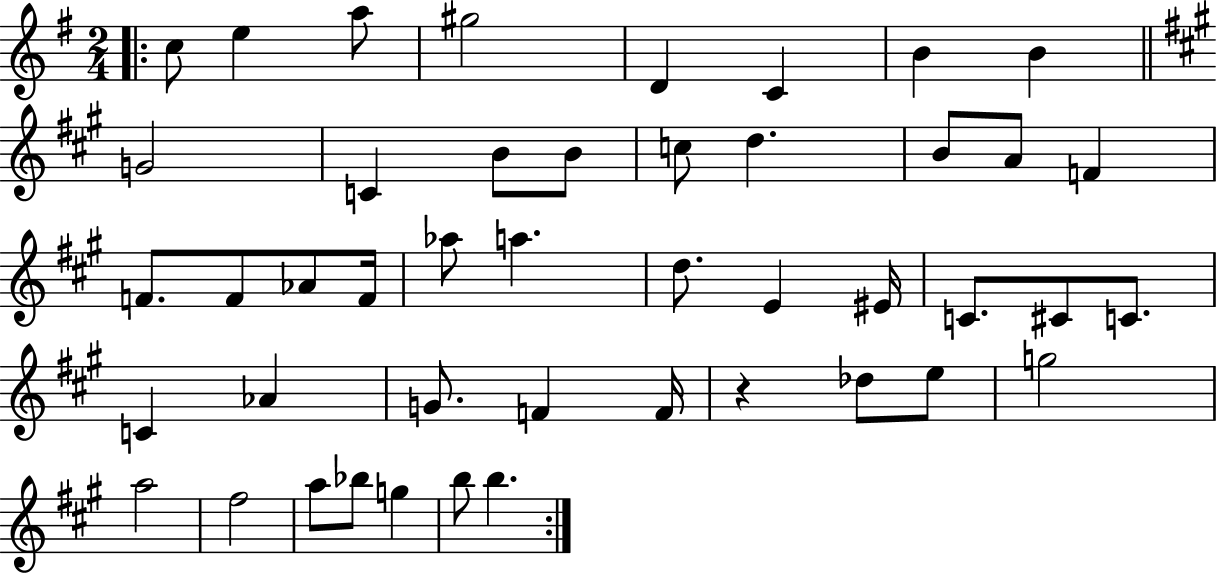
X:1
T:
M:2/4
L:1/8
K:G
|: c e2 a | ^g4 | D2 C2 | B2 B2 ||
K:A
=G4 | =C2 B B | =c d3 | B A =F2 |
=F3/2 =F _A =F/2 | _a =a3 | d3/2 E2 ^E/2 | =C3/2 ^C =C3/2 |
=C2 _A2 | =G3/2 =F2 =F/2 | z2 _d e | =g4 |
a4 | f4 | a _b =g2 | b b3 :|